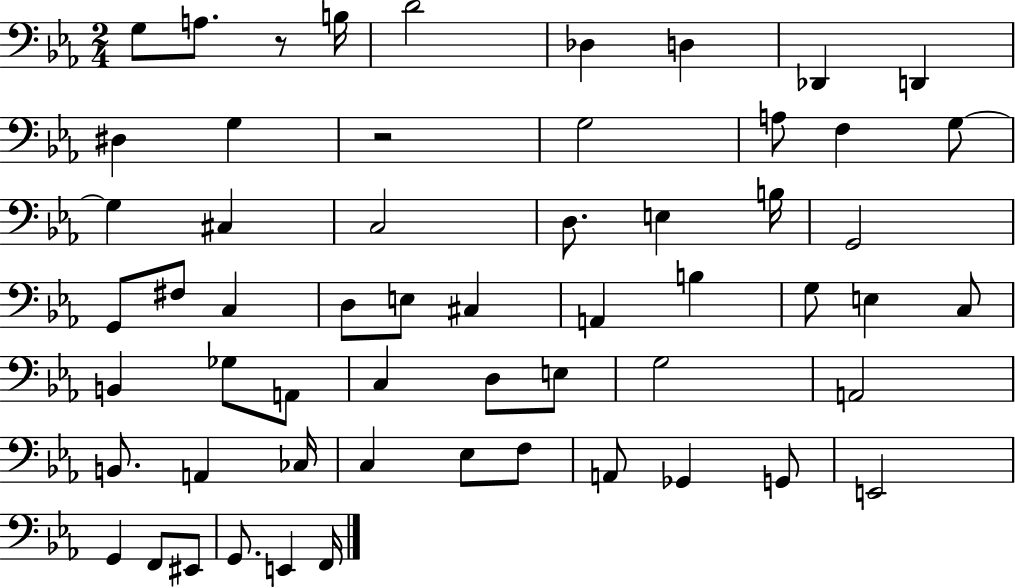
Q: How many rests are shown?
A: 2